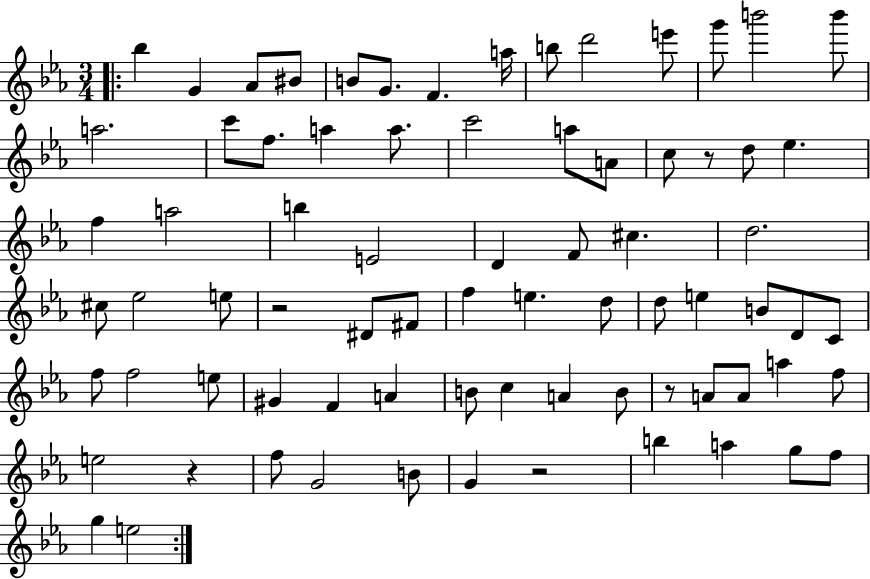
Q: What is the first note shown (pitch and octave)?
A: Bb5